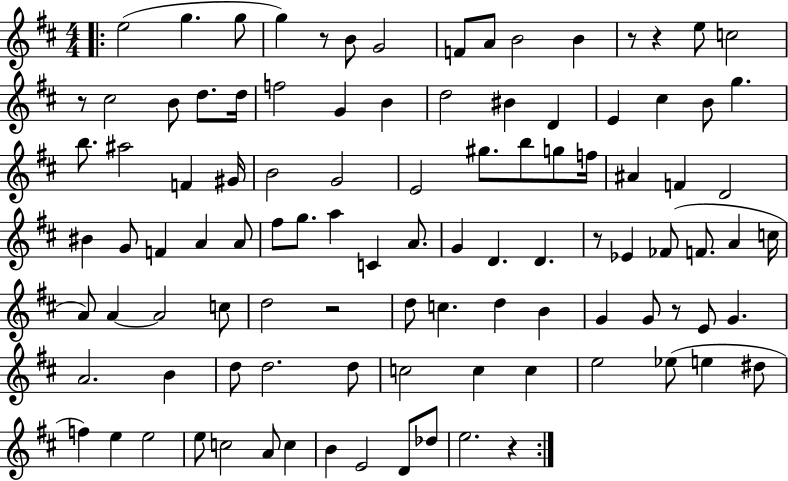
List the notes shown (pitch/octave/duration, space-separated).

E5/h G5/q. G5/e G5/q R/e B4/e G4/h F4/e A4/e B4/h B4/q R/e R/q E5/e C5/h R/e C#5/h B4/e D5/e. D5/s F5/h G4/q B4/q D5/h B#4/q D4/q E4/q C#5/q B4/e G5/q. B5/e. A#5/h F4/q G#4/s B4/h G4/h E4/h G#5/e. B5/e G5/e F5/s A#4/q F4/q D4/h B#4/q G4/e F4/q A4/q A4/e F#5/e G5/e. A5/q C4/q A4/e. G4/q D4/q. D4/q. R/e Eb4/q Fb4/e F4/e. A4/q C5/s A4/e A4/q A4/h C5/e D5/h R/h D5/e C5/q. D5/q B4/q G4/q G4/e R/e E4/e G4/q. A4/h. B4/q D5/e D5/h. D5/e C5/h C5/q C5/q E5/h Eb5/e E5/q D#5/e F5/q E5/q E5/h E5/e C5/h A4/e C5/q B4/q E4/h D4/e Db5/e E5/h. R/q